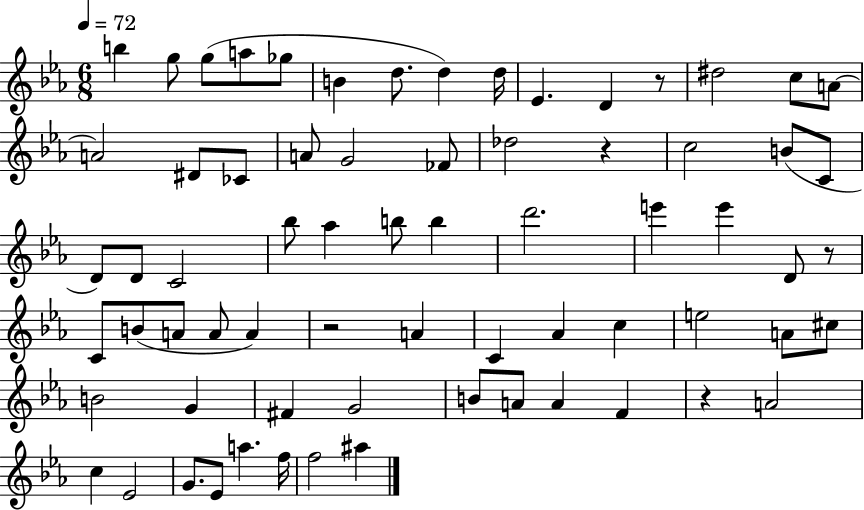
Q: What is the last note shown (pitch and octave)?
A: A#5